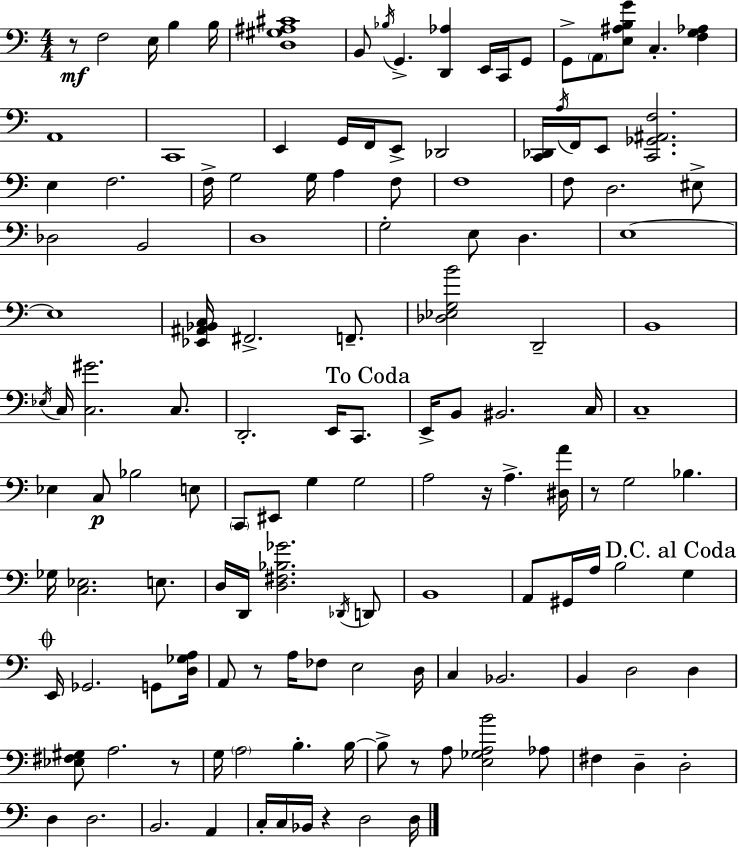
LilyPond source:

{
  \clef bass
  \numericTimeSignature
  \time 4/4
  \key a \minor
  r8\mf f2 e16 b4 b16 | <d gis ais cis'>1 | b,8 \acciaccatura { bes16 } g,4.-> <d, aes>4 e,16 c,16 g,8 | g,8-> \parenthesize a,8 <e ais b g'>8 c4.-. <f g aes>4 | \break a,1 | c,1 | e,4 g,16 f,16 e,8-> des,2 | <c, des,>16 \acciaccatura { a16 } f,16 e,8 <c, ges, ais, f>2. | \break e4 f2. | f16-> g2 g16 a4 f8 | f1 | f8 d2. eis8-> | \break des2 b,2 | d1 | g2-. e8 d4. | e1~ | \break e1 | <ees, ais, bes, c>16 fis,2.-> f,8.-- | <des ees g b'>2 d,2-- | b,1 | \break \acciaccatura { ees16 } c16 <c gis'>2. c8. | d,2.-. e,16 c,8. | \once \override Score.RehearsalMark.break-visibility = #begin-of-line-invisible \once \override Score.RehearsalMark.self-alignment-X = #RIGHT \mark "To Coda" e,16-> b,8 bis,2. c16 | c1-- | \break ees4 c8\p bes2 e8 | \parenthesize c,8 eis,8 g4 g2 | a2 r16 a4.-> <dis a'>16 | r8 g2 bes4. | \break ges16 <c ees>2. e8. | d16 d,16 <d fis bes ges'>2. \acciaccatura { des,16 } d,8 | b,1 | a,8 gis,16 a16 b2 g4 | \break \once \override Score.RehearsalMark.break-visibility = #begin-of-line-invisible \once \override Score.RehearsalMark.self-alignment-X = #RIGHT \mark "D.C. al Coda" <>^\markup { \musicglyph "scripts.coda" } e,16 ges,2. g,8 <d ges a>16 | a,8 r8 a16 fes8 e2 d16 | c4 bes,2. | b,4 d2 d4 | \break <ees fis gis>8 a2. r8 | g16 \parenthesize a2 b4.-. b16~ | b8-> r8 a8 <e ges a b'>2 aes8 | fis4 d4-- d2-. | \break d4 d2. | b,2. a,4 | c16-. c16 bes,16 r4 d2 d16 | \bar "|."
}